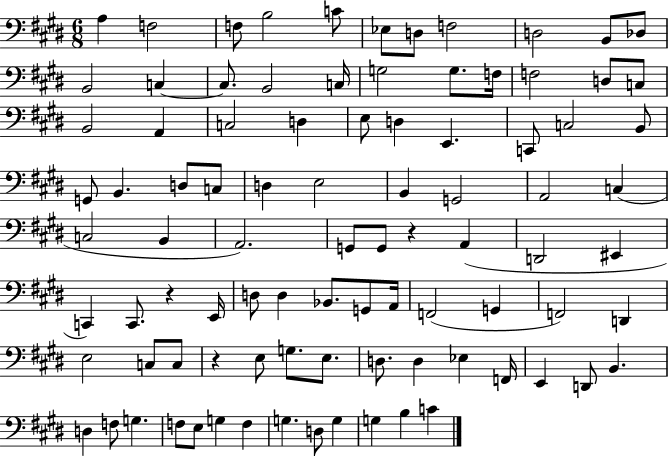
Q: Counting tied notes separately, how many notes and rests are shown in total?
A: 91